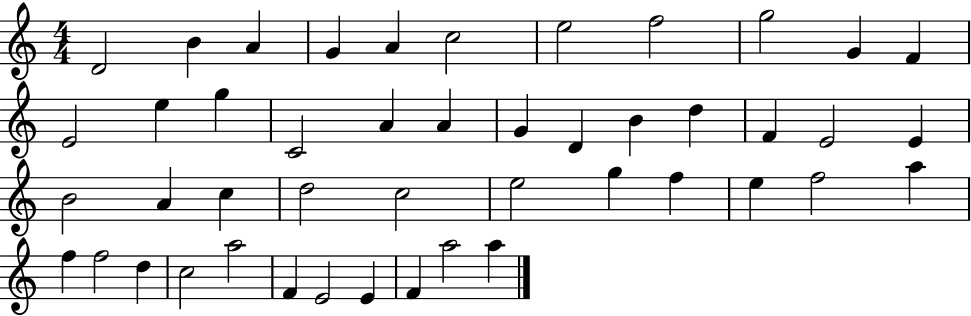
D4/h B4/q A4/q G4/q A4/q C5/h E5/h F5/h G5/h G4/q F4/q E4/h E5/q G5/q C4/h A4/q A4/q G4/q D4/q B4/q D5/q F4/q E4/h E4/q B4/h A4/q C5/q D5/h C5/h E5/h G5/q F5/q E5/q F5/h A5/q F5/q F5/h D5/q C5/h A5/h F4/q E4/h E4/q F4/q A5/h A5/q